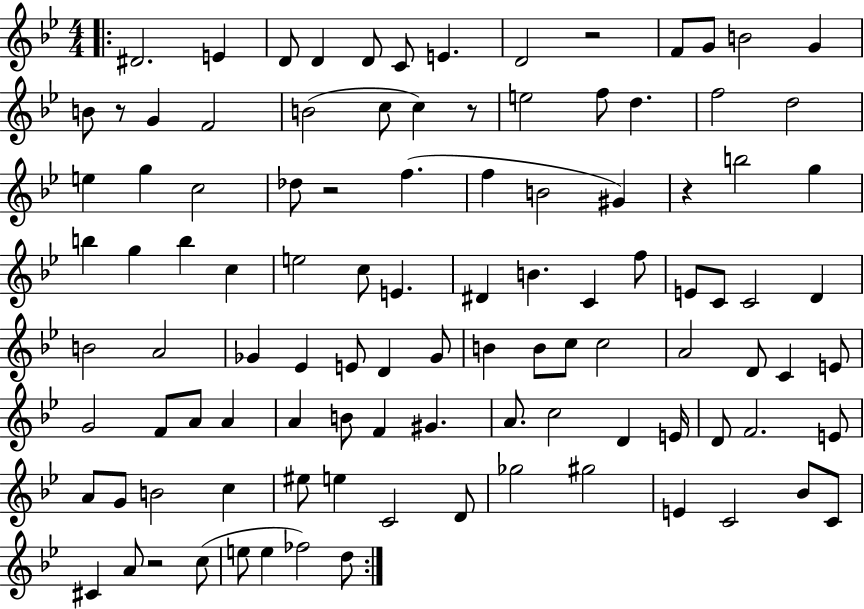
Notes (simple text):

D#4/h. E4/q D4/e D4/q D4/e C4/e E4/q. D4/h R/h F4/e G4/e B4/h G4/q B4/e R/e G4/q F4/h B4/h C5/e C5/q R/e E5/h F5/e D5/q. F5/h D5/h E5/q G5/q C5/h Db5/e R/h F5/q. F5/q B4/h G#4/q R/q B5/h G5/q B5/q G5/q B5/q C5/q E5/h C5/e E4/q. D#4/q B4/q. C4/q F5/e E4/e C4/e C4/h D4/q B4/h A4/h Gb4/q Eb4/q E4/e D4/q Gb4/e B4/q B4/e C5/e C5/h A4/h D4/e C4/q E4/e G4/h F4/e A4/e A4/q A4/q B4/e F4/q G#4/q. A4/e. C5/h D4/q E4/s D4/e F4/h. E4/e A4/e G4/e B4/h C5/q E#5/e E5/q C4/h D4/e Gb5/h G#5/h E4/q C4/h Bb4/e C4/e C#4/q A4/e R/h C5/e E5/e E5/q Fb5/h D5/e